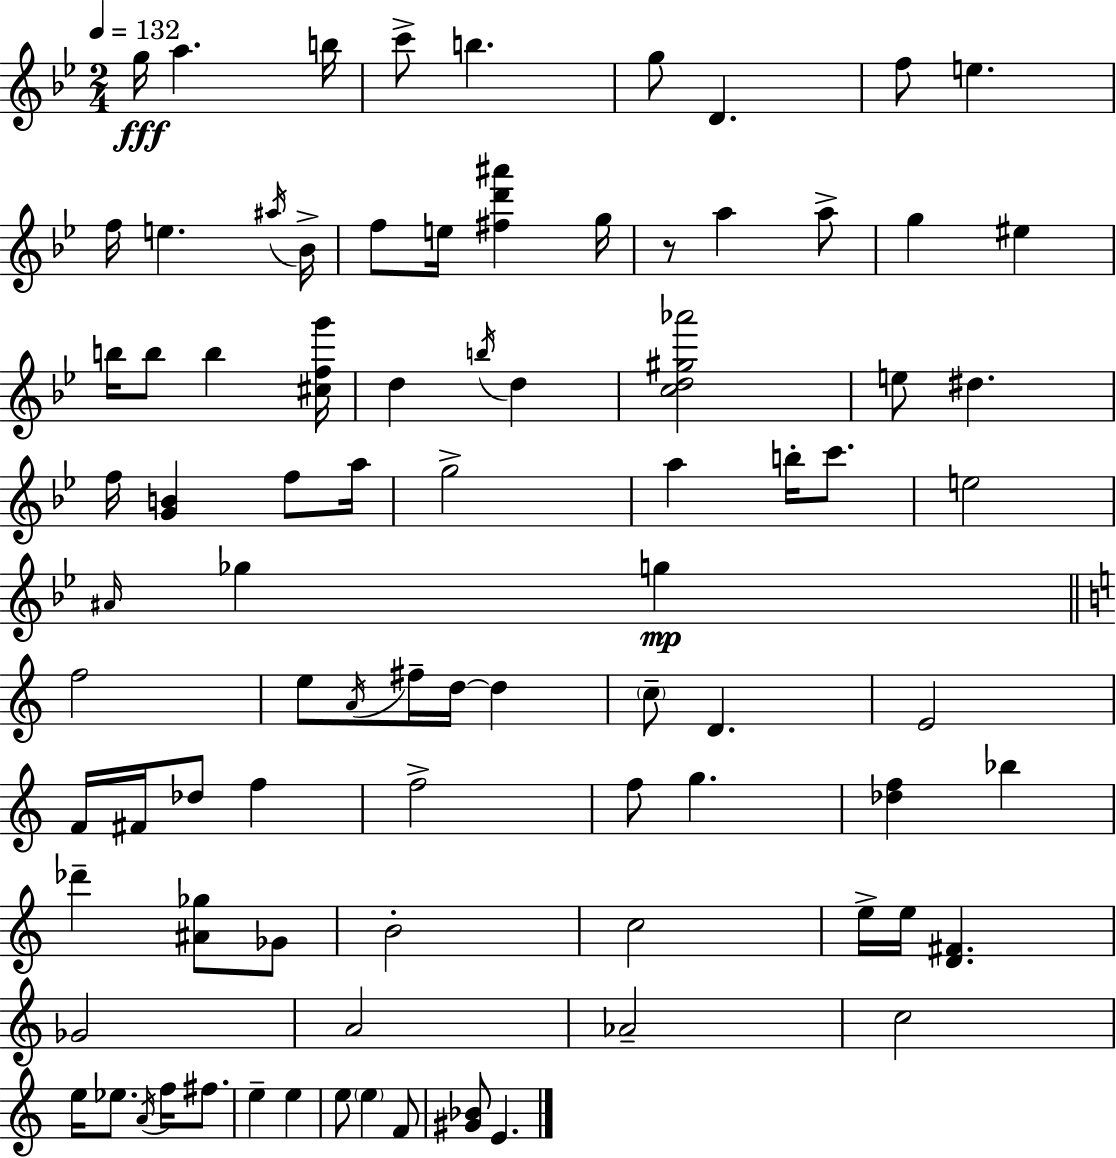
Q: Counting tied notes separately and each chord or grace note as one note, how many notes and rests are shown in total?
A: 86